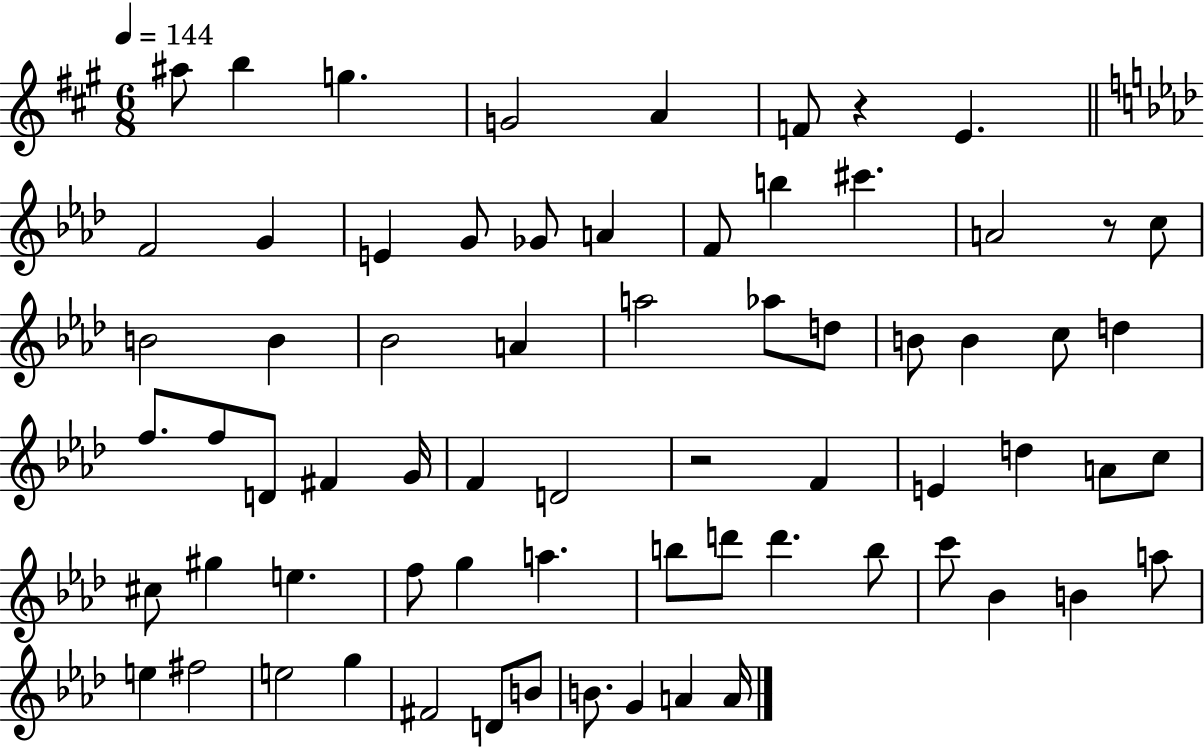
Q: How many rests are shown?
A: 3